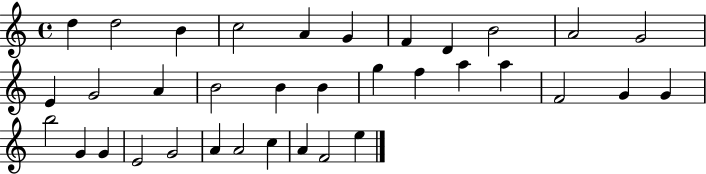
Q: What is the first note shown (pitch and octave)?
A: D5